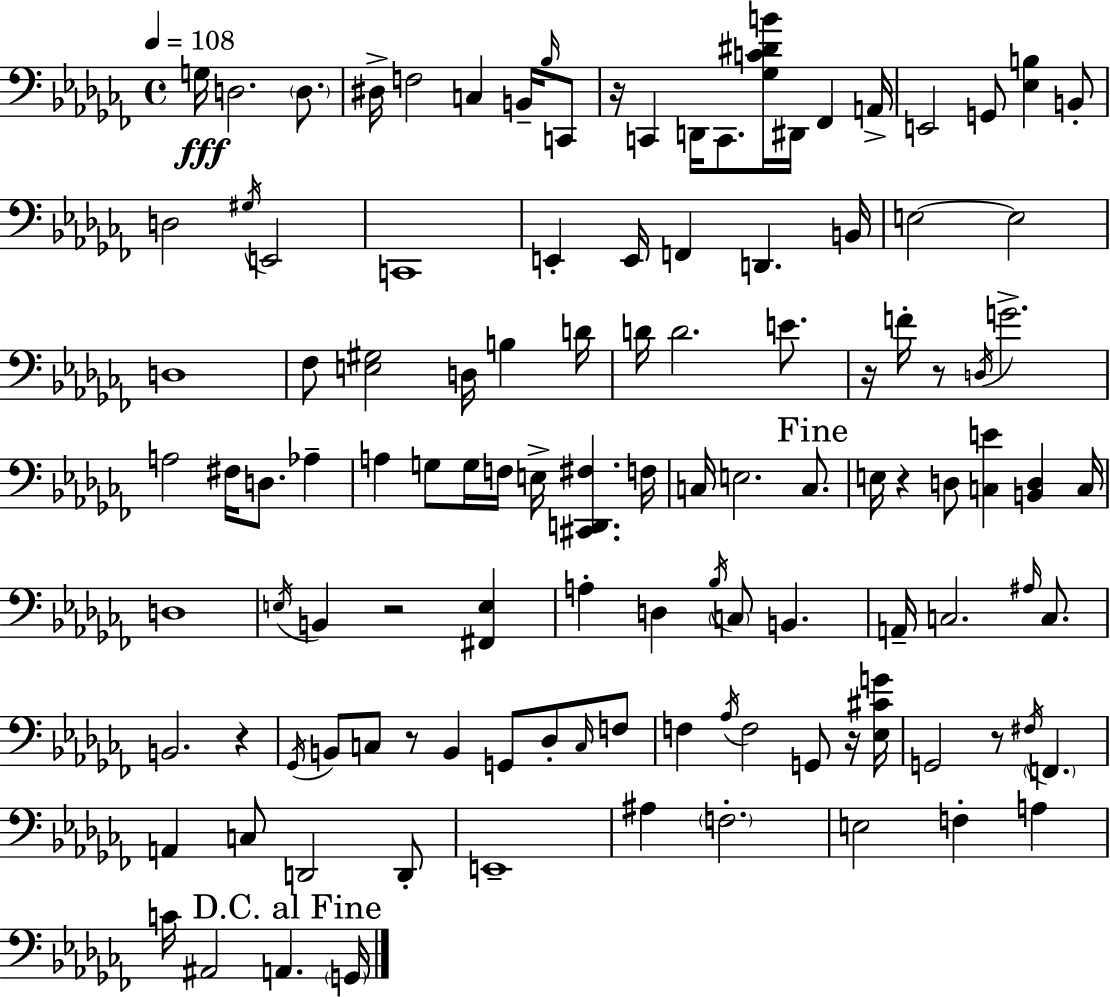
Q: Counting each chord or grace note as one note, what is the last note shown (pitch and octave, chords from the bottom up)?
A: G2